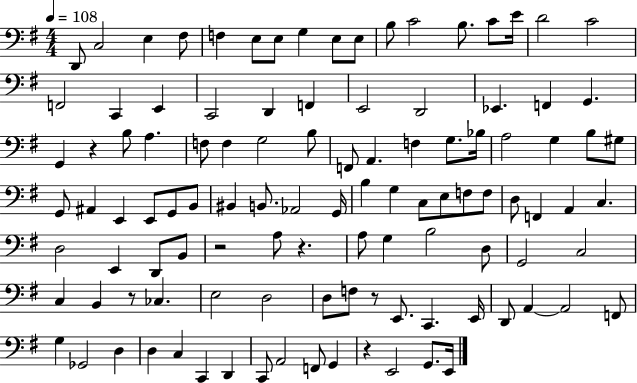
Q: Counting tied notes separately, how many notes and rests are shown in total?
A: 109